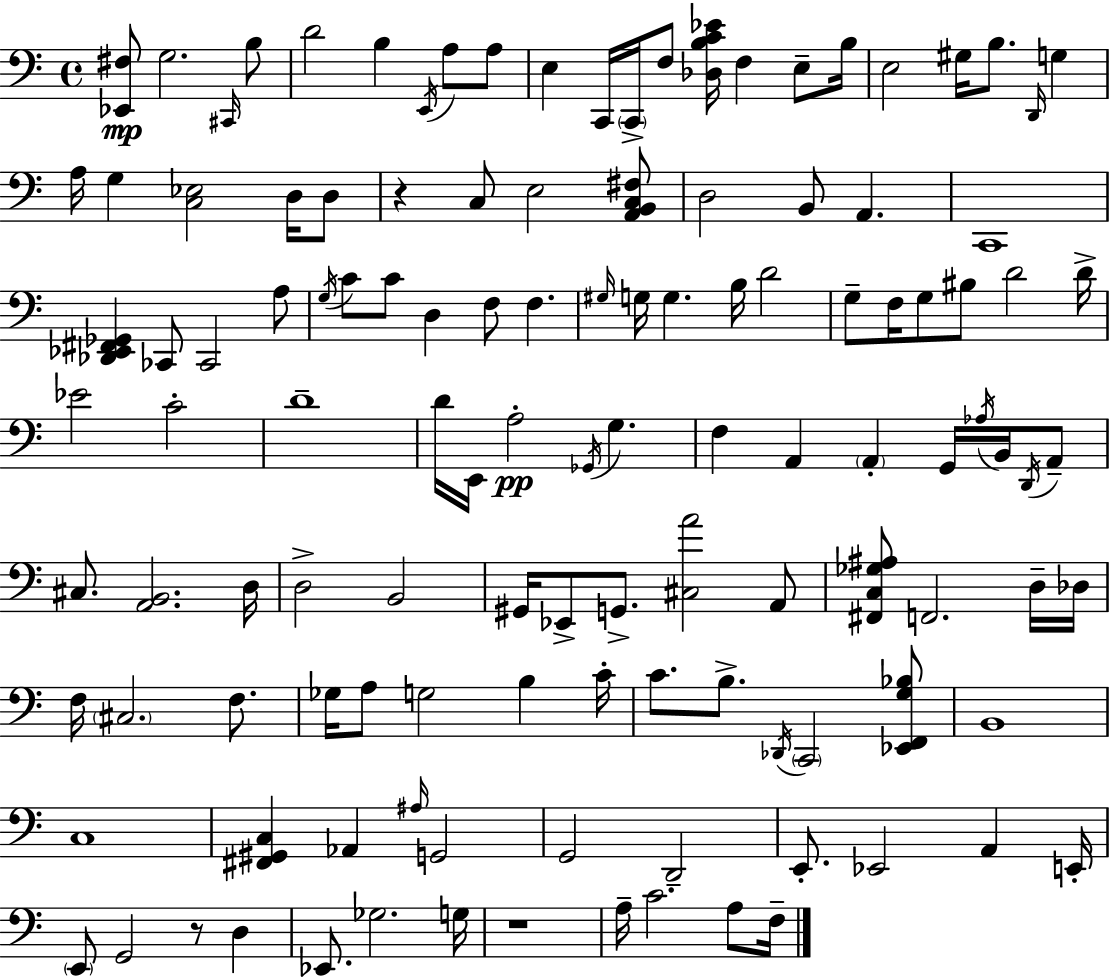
X:1
T:
M:C
L:1/8
K:Am clef=bass
!mp![_E,,^F,] G,6 {^C,,/2} B, | D4 B,2 {/E,,/2} A, A, | E,2 C,,/2 !accent!C,,/2 F, [_D,B,C_E]/2 F,2 !tenuto!=E, B,/2 | E,4 ^G,/2 B,3/2 {D,,/2} =G,2 |
A,/2 G,2 [C,_E,]4 D,/2 D, | z2 C, E,4 [A,,B,,C,^F,] | D,4 B,, A,,3 | C,,8 |
[_D,,_E,,^F,,_G,,]2 _C,, _C,,4 A, | {/G,/2} C C D,2 F, F,3 | {^G,/2} =G,/2 =G,3 B,/2 D4 | !tenuto!G, F,/2 G, ^B, D4 !accent!D/2 |
_E4 .C4 | !tenuto!D8 | D/2 E,,/2 !pp!.A,4 {/_G,,/2} =G,3 | F,2 A,,2 .A,,2 G,,/2 {/_A,/2} B,,/2 {/D,,/2} !tenuto!=A,, |
^C,3/2 [A,,B,,]6 D,/2 | !accent!D,4 B,,4 | ^G,,/2 !accent!_E,, !accent!=G,,3/2 [^C,A]4 A,, | [^F,,C,_G,^A,] =F,,6 !tenuto!D,/2 _D,/2 |
F,/2 ^C,6 F,3/2 | _G,/2 A, =G,4 B,2 .C/2 | C3/2 !accent!B,3/2 {/_D,,/2} C,,4 [_E,,F,,G,_B,] | B,,8 |
C,8 | [^F,,^G,,C,]2 _A,,2 {^A,/2} =G,,4 | G,,4 !tenuto!D,,4 | .E,,3/2 _E,,4 A,,2 .=E,,/2 |
E,, G,,4 z D,2 | _E,,3/2 _G,6 =G,/2 | z8 | !tenuto!A,/2 C6 A, !tenuto!F,/2 |]